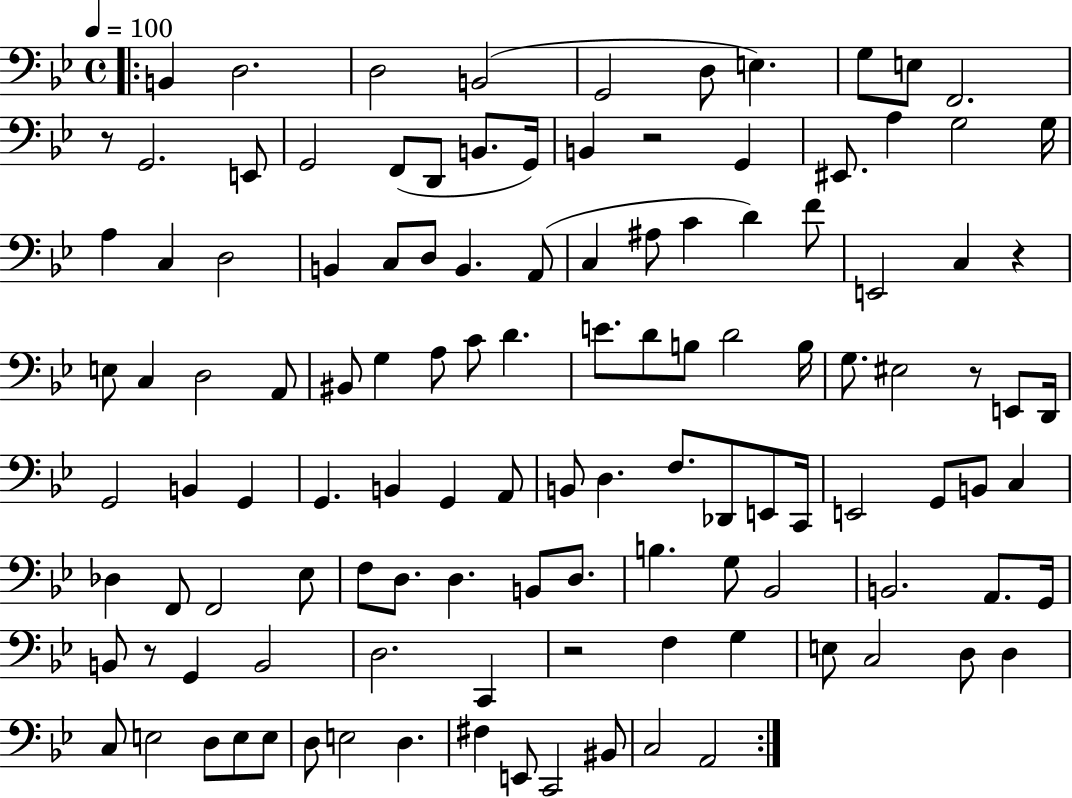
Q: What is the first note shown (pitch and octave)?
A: B2